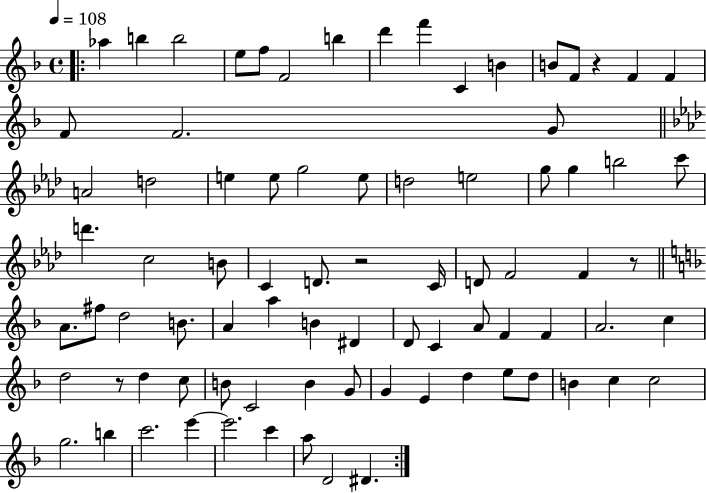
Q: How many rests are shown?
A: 4